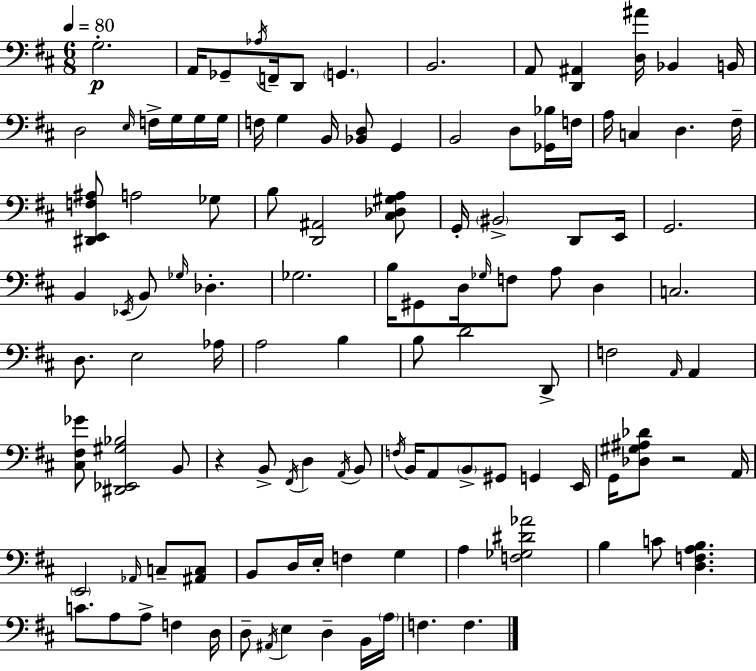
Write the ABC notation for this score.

X:1
T:
M:6/8
L:1/8
Q:1/4=80
K:D clef=bass
!p!.G,6 | A,,/2 !tenuto!_G,, {/_A,/2} !tenuto!=F,,/2 D,, =G,,3 | B,,6 | A,, [D,,^A,,]2 [D,^A]/2 _B,,2 =B,,/2 |
D,4 {E,/2} !accent!=F,/2 G,/2 G,/2 G,/2 | =F,/2 G,2 B,,/2 [_B,,D,] G,,2 | B,,4 D, [_G,,_B,]/2 =F,/2 | A,/2 =C,2 D,3 !tenuto!F,/2 |
[^D,,E,,=F,^A,] =A,4 _G, | B, [D,,^A,,]4 [C,_D,^G,=A,] | .G,,/2 !accent!^B,,4 D,, E,,/2 | G,,6 |
B,,2 {/_E,,/2} B,, {_G,/2} ._D,3 | _G,6 | B,/2 ^G,, D,/2 {_G,/2} =F, A, D,2 | =C,6 |
D,3/2 E,4 _A,/2 | A,4 B,2 | B, D4 !accent!D,, | =F,4 {A,,/2} A,,2 |
[C,F,_G] [^D,,_E,,^G,_B,]4 =B,, | z2 !accent!B,, {/F,,/2} D,2 {/A,,/2} B,, | {/=F,/2} B,,/2 A,, !accent!B,, ^G,, =G,,2 E,,/2 | G,,/2 [_D,^G,^A,_D] z4 =A,,/2 |
E,,4 {_A,,/2} !tenuto!=C, [^A,,=C,] | B,, D,/2 .E,/2 =F,2 G,2 | A,2 [=F,_G,^D_A]4 | B,2 =C [D,=F,A,B,]3 |
=C3/2 A, !accent!A, =F,2 D,/2 | !tenuto!D, {/^A,,/2} E,2 !tenuto!D,2 B,,/2 =A,/2 | =F,3 =F,3 |]